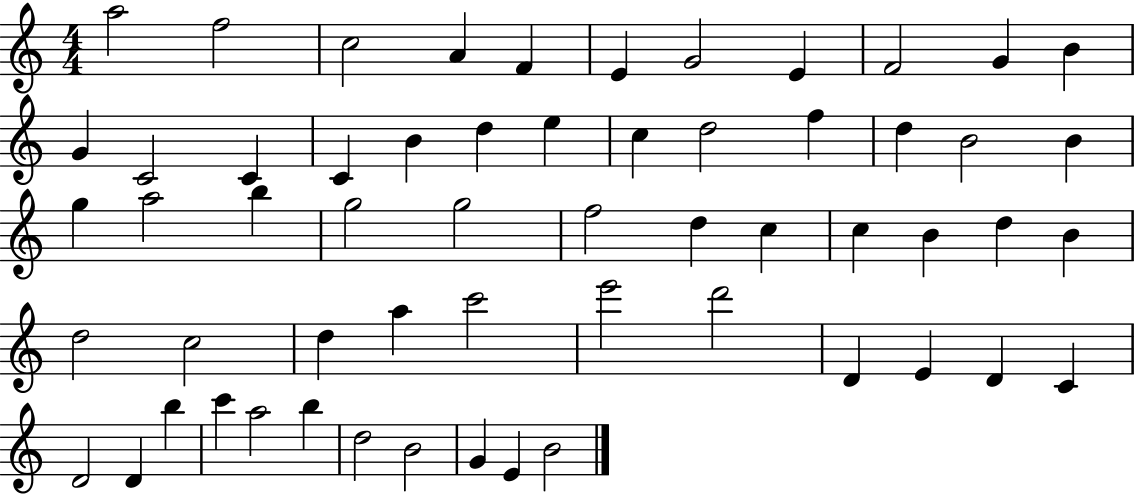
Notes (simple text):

A5/h F5/h C5/h A4/q F4/q E4/q G4/h E4/q F4/h G4/q B4/q G4/q C4/h C4/q C4/q B4/q D5/q E5/q C5/q D5/h F5/q D5/q B4/h B4/q G5/q A5/h B5/q G5/h G5/h F5/h D5/q C5/q C5/q B4/q D5/q B4/q D5/h C5/h D5/q A5/q C6/h E6/h D6/h D4/q E4/q D4/q C4/q D4/h D4/q B5/q C6/q A5/h B5/q D5/h B4/h G4/q E4/q B4/h